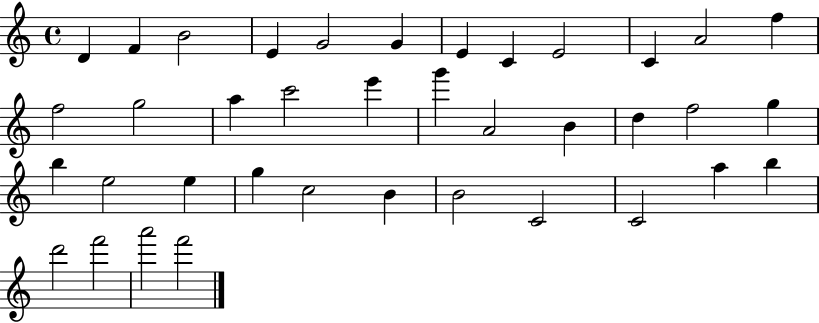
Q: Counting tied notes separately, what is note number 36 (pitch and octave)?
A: F6